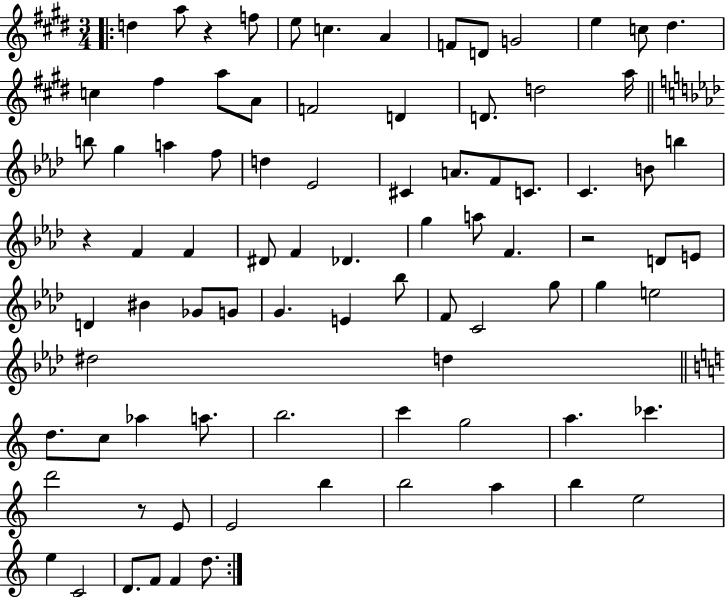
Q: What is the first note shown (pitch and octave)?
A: D5